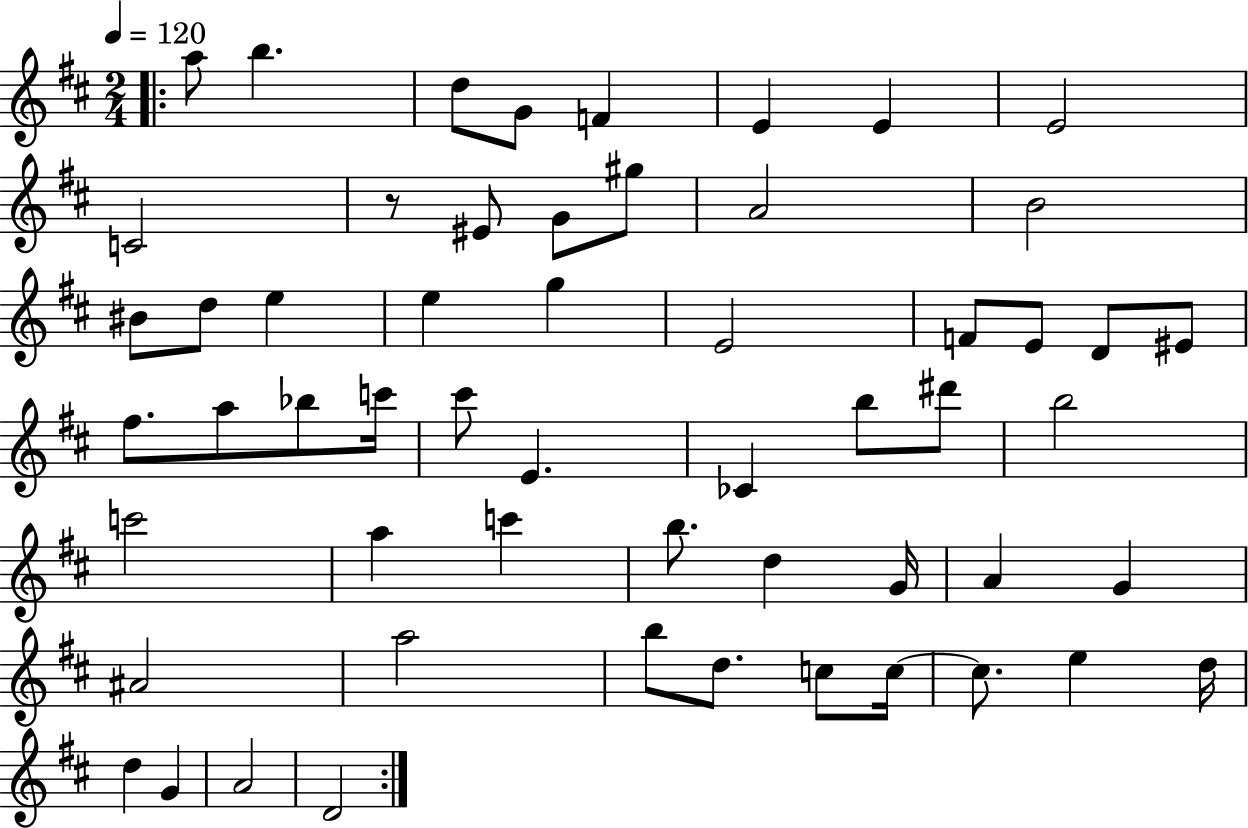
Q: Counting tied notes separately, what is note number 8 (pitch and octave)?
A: E4